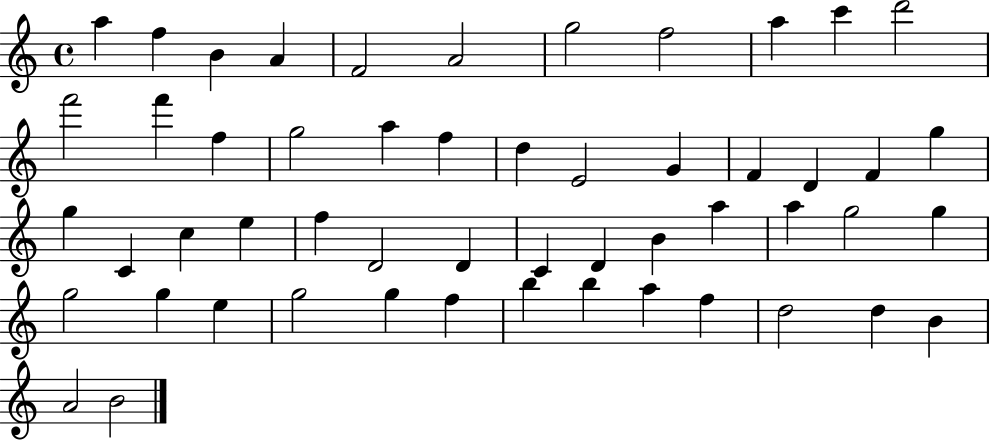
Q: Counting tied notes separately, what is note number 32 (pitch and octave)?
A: C4